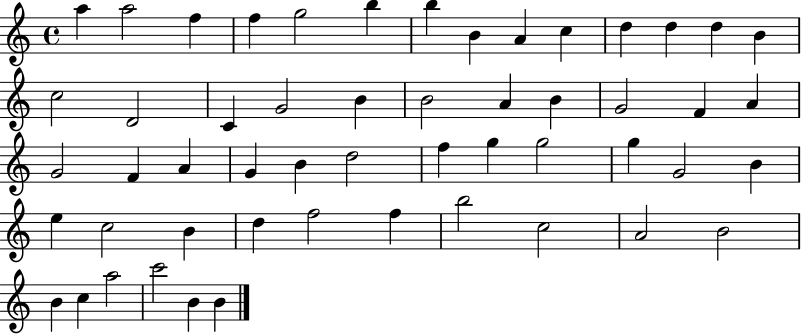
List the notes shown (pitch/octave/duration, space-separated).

A5/q A5/h F5/q F5/q G5/h B5/q B5/q B4/q A4/q C5/q D5/q D5/q D5/q B4/q C5/h D4/h C4/q G4/h B4/q B4/h A4/q B4/q G4/h F4/q A4/q G4/h F4/q A4/q G4/q B4/q D5/h F5/q G5/q G5/h G5/q G4/h B4/q E5/q C5/h B4/q D5/q F5/h F5/q B5/h C5/h A4/h B4/h B4/q C5/q A5/h C6/h B4/q B4/q